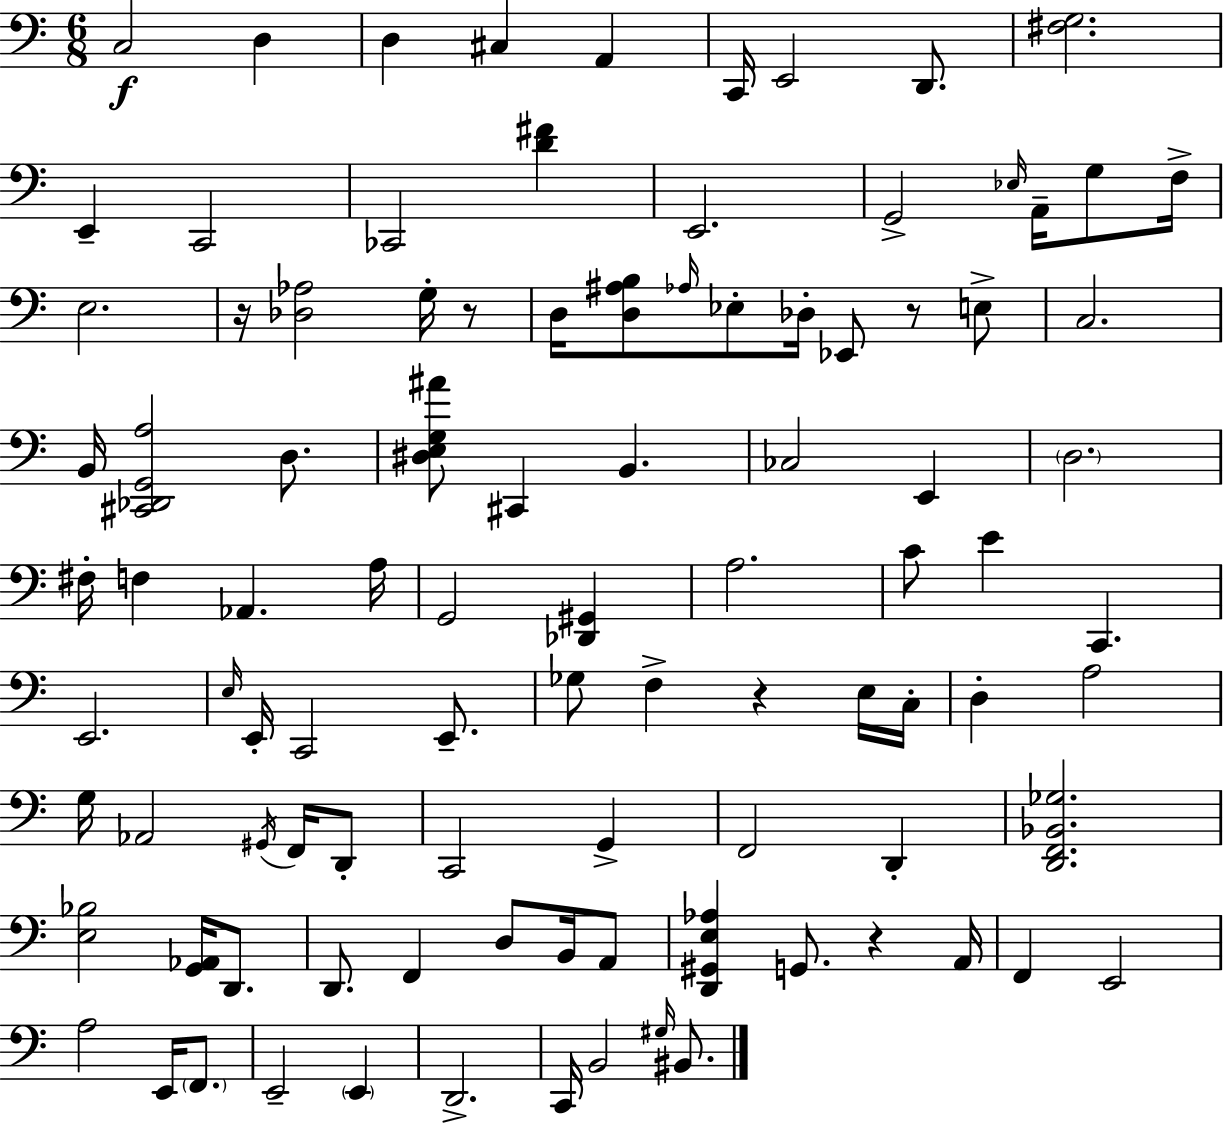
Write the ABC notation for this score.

X:1
T:
M:6/8
L:1/8
K:C clef=bass
!f!C,4 D,2 | D,2 ^C,2 A,,2 | C,,/2 E,,4 D,,3/2 | [^F,G,]6 |
!tenuto!E,,2 C,,4 | _C,,4 [D^F]2 | E,,6 | !accent!G,,4 {_E,/2} !tenuto!A,,/2 G, !accent!F,/2 |
E,6 | z/2 [_D,_A,]4 .G,/2 z | D,/2 [D,^A,B,] {_A,/2} ._E, ._D,/2 _E,, z !accent!=E, | C,6 |
B,,/2 [^C,,_D,,G,,A,]4 =D,3/2 | [^D,E,G,^A] ^C,,2 B,,3 | _C,4 E,,2 | D,6 |
.^F,/2 =F,2 _A,,3 =A,/2 | G,,4 [_D,,^G,,]2 | A,6 | C E2 C,,3 |
E,,6 | {E,/2} .E,,/2 C,,4 !tenuto!E,,3/2 | _G, !accent!F,2 z2 E,/2 .C,/2 | .D,2 A,4 |
G,/2 _A,,4 {/^G,,/2} F,,/2 .D,, | C,,4 !accent!G,,2 | F,,4 .D,,2 | [D,,F,,_B,,_G,]6 |
[E,_B,]4 [G,,_A,,]/2 D,,3/2 | D,,3/2 F,,2 D, B,,/2 A,, | [D,,^G,,E,_A,]2 =G,,3/2 z2 =A,,/2 | F,,2 E,,4 |
A,4 E,,/2 F,,3/2 | !tenuto!E,,4 E,,2 | !accent!D,,6 | C,,/2 B,,4 {^G,/2} ^B,,3/2 |]